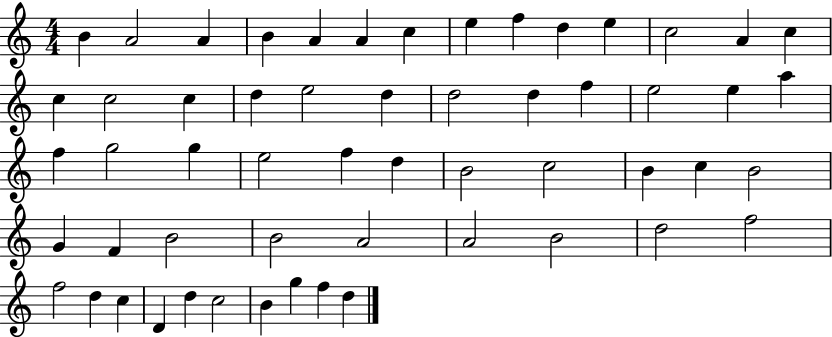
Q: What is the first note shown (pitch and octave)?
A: B4